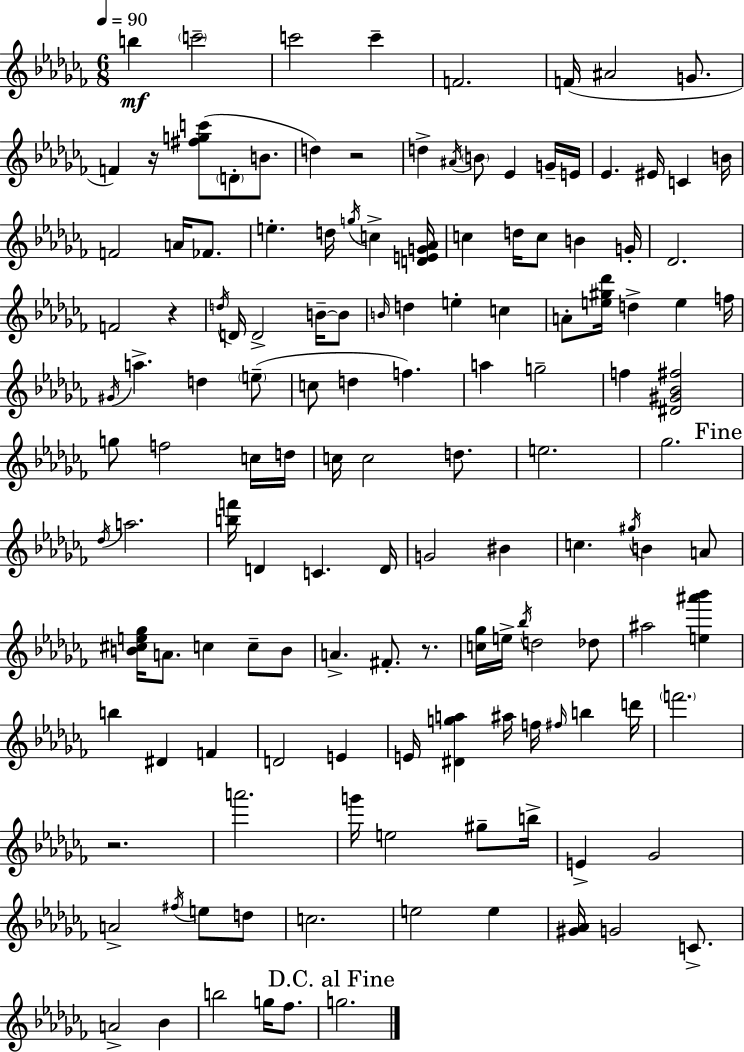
{
  \clef treble
  \numericTimeSignature
  \time 6/8
  \key aes \minor
  \tempo 4 = 90
  b''4\mf \parenthesize c'''2-- | c'''2 c'''4-- | f'2. | f'16( ais'2 g'8. | \break f'4) r16 <fis'' g'' c'''>8( \parenthesize d'8-. b'8. | d''4) r2 | d''4-> \acciaccatura { ais'16 } \parenthesize b'8 ees'4 g'16-- e'16 | ees'4. eis'16 c'4 b'16 | \break f'2 a'16 fes'8. | e''4.-. d''16 \acciaccatura { g''16 } c''4-> <d' e' g' aes'>16 | c''4 d''16 c''8 b'4 g'16-. | des'2. | \break f'2 r4 | \acciaccatura { d''16 } d'16 d'2-> b'16--~ b'8 | \grace { b'16 } d''4 e''4-. c''4 | a'8-. <e'' gis'' des'''>16 d''4-> e''4 f''16 | \break \acciaccatura { gis'16 } a''4.-> d''4 \parenthesize e''8--( | c''8 d''4 f''4.) | a''4 g''2-- | f''4 <dis' gis' bes' fis''>2 | \break g''8 f''2 c''16 d''16 | c''16 c''2 d''8. | e''2. | ges''2. | \break \once \override Score.RehearsalMark.break-visibility = #begin-of-line-invisible \once \override Score.RehearsalMark.self-alignment-X = #RIGHT \mark "Fine" \acciaccatura { des''16 } a''2. | <b'' f'''>16 d'4 c'4. d'16 | g'2 bis'4 | c''4. \acciaccatura { gis''16 } b'4 a'8 | \break <b' cis'' e'' ges''>16 a'8. c''4 c''8-- b'8 | a'4.-> fis'8.-. r8. | <c'' ges''>16 e''16-> \acciaccatura { bes''16 } d''2 des''8 | ais''2 <e'' ais''' bes'''>4 | \break b''4 dis'4 f'4 | d'2 e'4 | e'16 <dis' g'' a''>4 ais''16 f''16 \grace { fis''16 } b''4 d'''16 | \parenthesize f'''2. | \break r2. | a'''2. | g'''16 e''2 gis''8-- b''16-> | e'4-> ges'2 | \break a'2-> \acciaccatura { fis''16 } e''8 d''8 | c''2. | e''2 e''4 | <gis' aes'>16 g'2 c'8.-> | \break a'2-> bes'4 | b''2 g''16 fes''8. | g''2. | \once \override Score.RehearsalMark.break-visibility = #begin-of-line-invisible \once \override Score.RehearsalMark.self-alignment-X = #RIGHT \mark "D.C. al Fine" \bar "|."
}